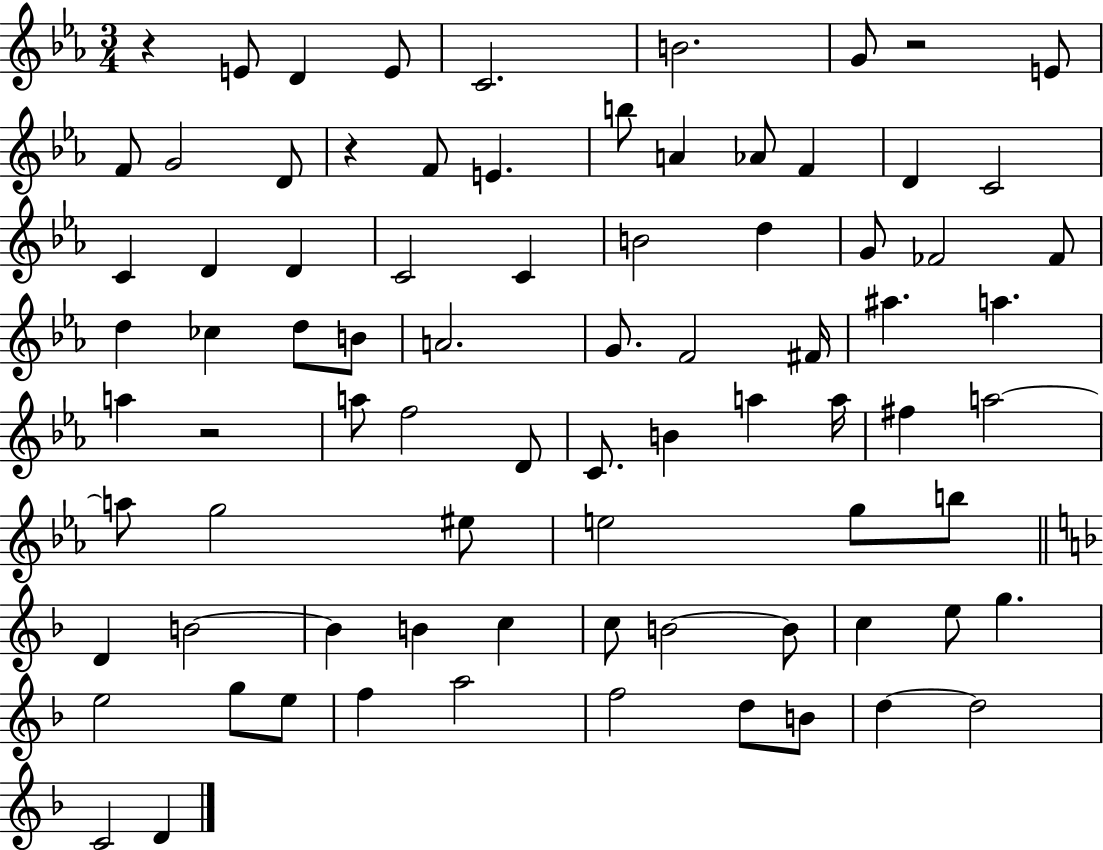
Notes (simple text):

R/q E4/e D4/q E4/e C4/h. B4/h. G4/e R/h E4/e F4/e G4/h D4/e R/q F4/e E4/q. B5/e A4/q Ab4/e F4/q D4/q C4/h C4/q D4/q D4/q C4/h C4/q B4/h D5/q G4/e Fb4/h Fb4/e D5/q Cb5/q D5/e B4/e A4/h. G4/e. F4/h F#4/s A#5/q. A5/q. A5/q R/h A5/e F5/h D4/e C4/e. B4/q A5/q A5/s F#5/q A5/h A5/e G5/h E#5/e E5/h G5/e B5/e D4/q B4/h B4/q B4/q C5/q C5/e B4/h B4/e C5/q E5/e G5/q. E5/h G5/e E5/e F5/q A5/h F5/h D5/e B4/e D5/q D5/h C4/h D4/q